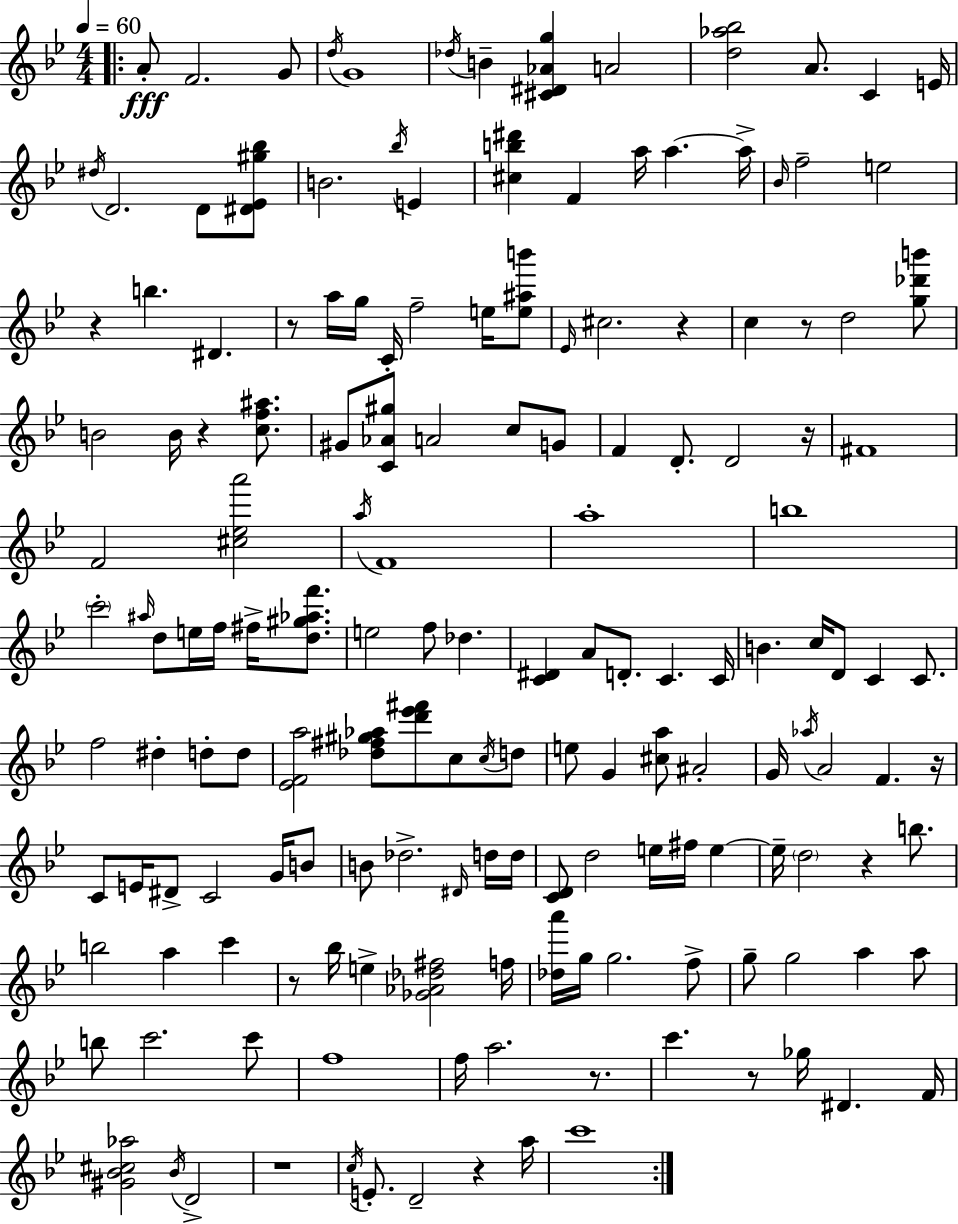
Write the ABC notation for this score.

X:1
T:
M:4/4
L:1/8
Q:1/4=60
K:Bb
|: !fff!.A F6 G | {/d/2} G8 | {/_d/2} !tenuto!=B2 [^C^D_Ag]2 =A4 | [d_ab]4 =A3/2 C2 =E/2 |
{/^d/2} =D6 =D [^DE^gb] | =B6 {/_b/2} =E2 | [^c=b^d']2 F2 a/2 a3- !accent!a/2 | {B/2} !tenuto!f4 =e4 |
z2 =b3 ^D3 | z a/2 g/2 .C/2 !tenuto!f4 =e/2 [=e^a=b'] | {E/2} ^c6 z2 | c2 z d4 [g_d'=b'] |
=B4 =B/2 z2 [cf^a]3/2 | ^G [C_A^g] =A4 c =G | F2 .D3/2 D4 z/2 | ^F8 |
F4 [^cea']4 | {/a/2} F8 | .a8 | =b8 |
.c'4 {^a/2} d =e/2 f/2 !accent!^f/2 [d^g_a=f']3/2 | =e4 f _d3 | [C^D]2 A .=D3/2 C3 C/2 | =B3 c/2 D C2 C3/2 |
f4 .^d2 .=d =d | [EFa]4 [_d^f^g_a] [=d'e'^f'] c {/c/2} =d | =e G2 [^ca] .^A4 | G/2 {/_a/2} =A4 F3 z/2 |
C =E/2 !accent!^D C4 G/2 =B | =B !accent!_d6 {^D/2} =d/2 =d/2 | [CD] d4 =e/2 ^f/2 =e2- | !tenuto!=e/2 d4 z2 =b3/2 |
=b4 a2 c'2 | z b/2 !accent!=e2 [_G_A_d^f]4 =f/2 | [_da']/2 g/2 g6 !accent!f | !tenuto!g g4 a2 a |
=b c'6 c' | f8 | f/2 a6 z3/2 | c'3 z _g/2 ^D3 F/2 |
[^GB^c_a]4 {/B/2} !accent!D4 | z8 | {/c/2} .=E3/2 !tenuto!D4 z2 a/2 | c'8 :|